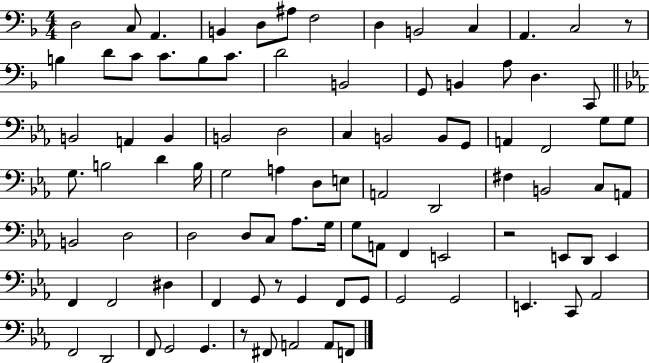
{
  \clef bass
  \numericTimeSignature
  \time 4/4
  \key f \major
  d2 c8 a,4. | b,4 d8 ais8 f2 | d4 b,2 c4 | a,4. c2 r8 | \break b4 d'8 c'8 c'8. b8 c'8. | d'2 b,2 | g,8 b,4 a8 d4. c,8 | \bar "||" \break \key ees \major b,2 a,4 b,4 | b,2 d2 | c4 b,2 b,8 g,8 | a,4 f,2 g8 g8 | \break g8. b2 d'4 b16 | g2 a4 d8 e8 | a,2 d,2 | fis4 b,2 c8 a,8 | \break b,2 d2 | d2 d8 c8 aes8. g16 | g8 a,8 f,4 e,2 | r2 e,8 d,8 e,4 | \break f,4 f,2 dis4 | f,4 g,8 r8 g,4 f,8 g,8 | g,2 g,2 | e,4. c,8 aes,2 | \break f,2 d,2 | f,8 g,2 g,4. | r8 fis,8 a,2 a,8 f,8 | \bar "|."
}